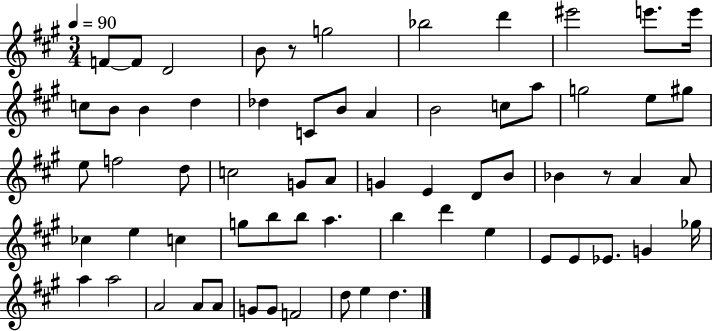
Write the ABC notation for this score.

X:1
T:
M:3/4
L:1/8
Q:1/4=90
K:A
=F- =F D4 | B z =g4 | _b4 d'2 | ^e'4 =e'3/2 =e'/2 |
=c B B2 d2 | _d2 =C B A2 | B4 =c a | =g4 e ^g |
e =f4 d | =c4 =G A | =G2 E2 D B | _B2 z A2 A |
_c2 e2 =c2 | =g b b a3 | b2 d'2 e2 | E E _E3/2 =G2 _g/2 |
a2 a4 | A4 A A | =G =G =F4 | d e2 d3 |]